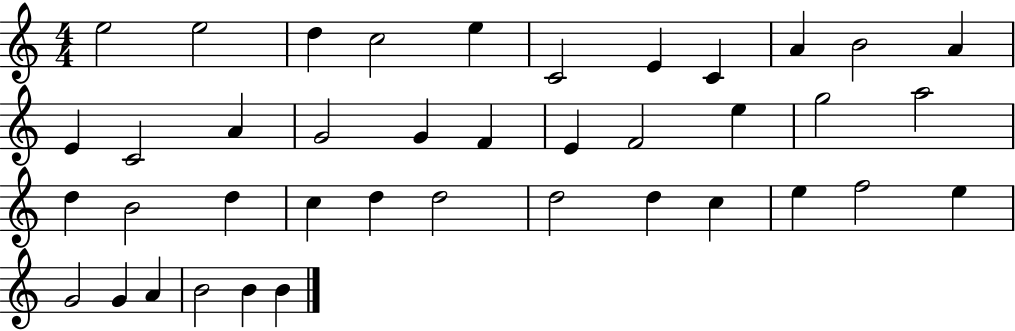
{
  \clef treble
  \numericTimeSignature
  \time 4/4
  \key c \major
  e''2 e''2 | d''4 c''2 e''4 | c'2 e'4 c'4 | a'4 b'2 a'4 | \break e'4 c'2 a'4 | g'2 g'4 f'4 | e'4 f'2 e''4 | g''2 a''2 | \break d''4 b'2 d''4 | c''4 d''4 d''2 | d''2 d''4 c''4 | e''4 f''2 e''4 | \break g'2 g'4 a'4 | b'2 b'4 b'4 | \bar "|."
}